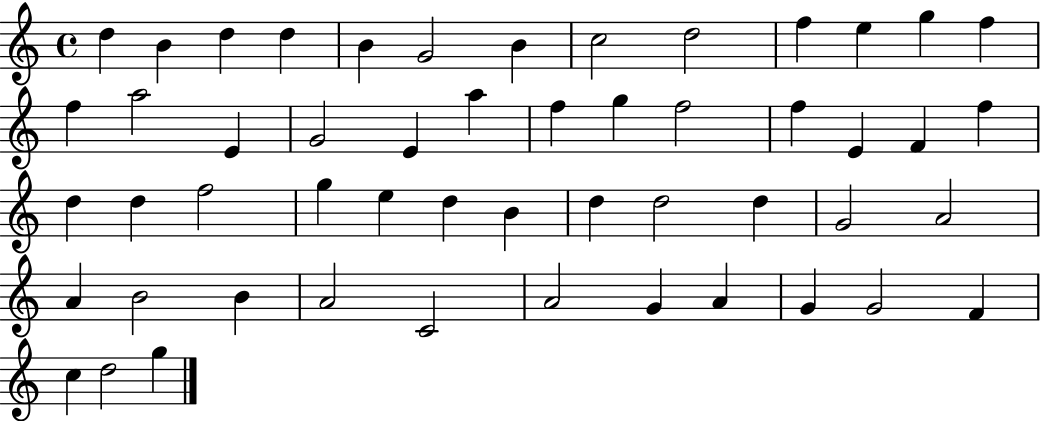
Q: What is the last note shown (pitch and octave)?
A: G5